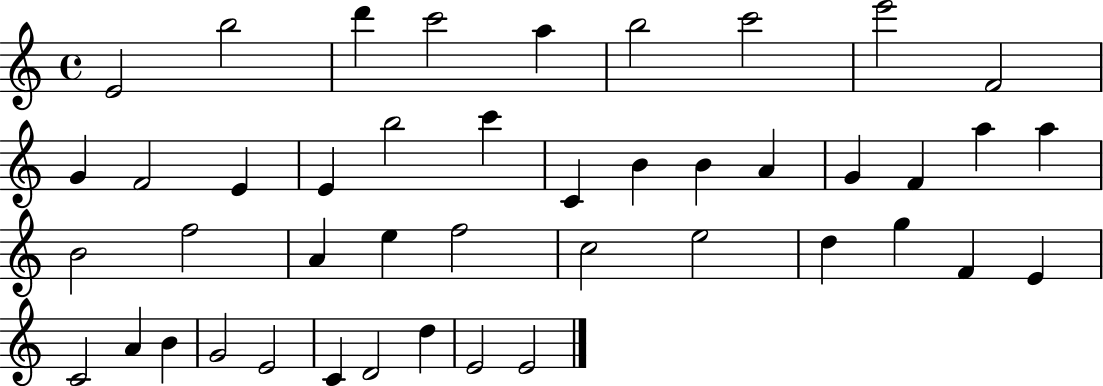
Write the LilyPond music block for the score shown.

{
  \clef treble
  \time 4/4
  \defaultTimeSignature
  \key c \major
  e'2 b''2 | d'''4 c'''2 a''4 | b''2 c'''2 | e'''2 f'2 | \break g'4 f'2 e'4 | e'4 b''2 c'''4 | c'4 b'4 b'4 a'4 | g'4 f'4 a''4 a''4 | \break b'2 f''2 | a'4 e''4 f''2 | c''2 e''2 | d''4 g''4 f'4 e'4 | \break c'2 a'4 b'4 | g'2 e'2 | c'4 d'2 d''4 | e'2 e'2 | \break \bar "|."
}